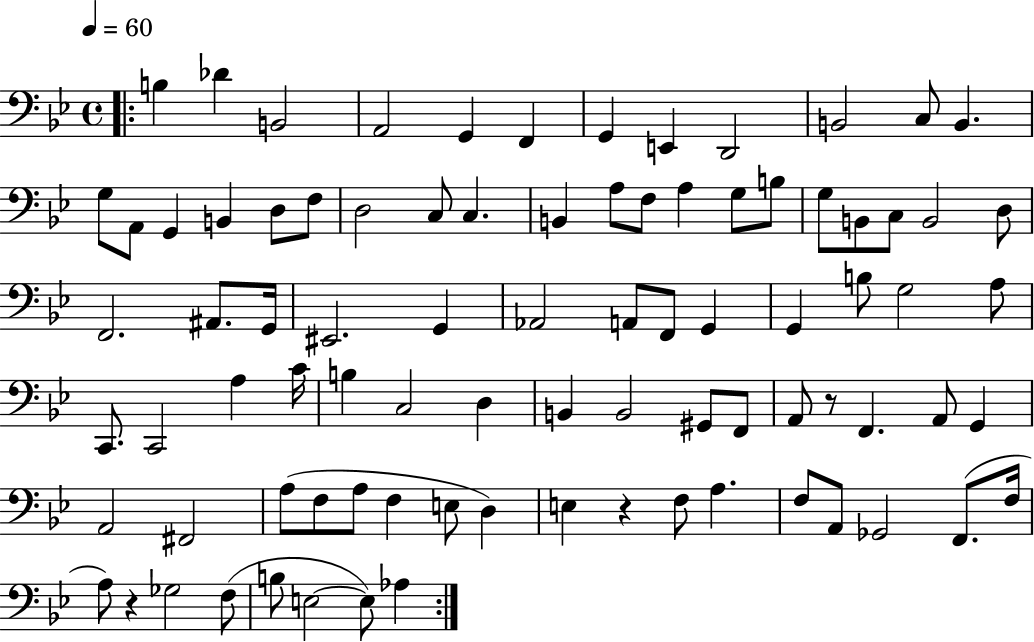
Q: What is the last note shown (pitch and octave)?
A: Ab3